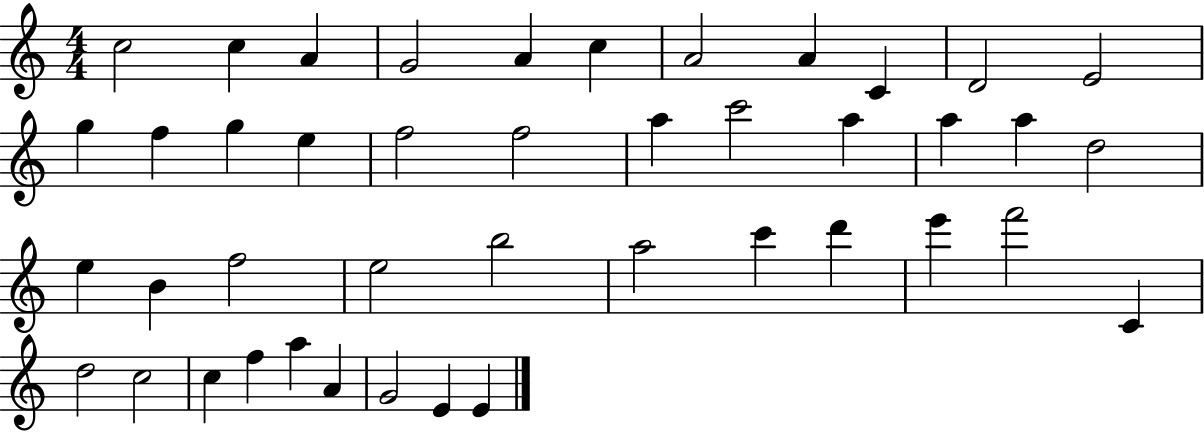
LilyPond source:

{
  \clef treble
  \numericTimeSignature
  \time 4/4
  \key c \major
  c''2 c''4 a'4 | g'2 a'4 c''4 | a'2 a'4 c'4 | d'2 e'2 | \break g''4 f''4 g''4 e''4 | f''2 f''2 | a''4 c'''2 a''4 | a''4 a''4 d''2 | \break e''4 b'4 f''2 | e''2 b''2 | a''2 c'''4 d'''4 | e'''4 f'''2 c'4 | \break d''2 c''2 | c''4 f''4 a''4 a'4 | g'2 e'4 e'4 | \bar "|."
}